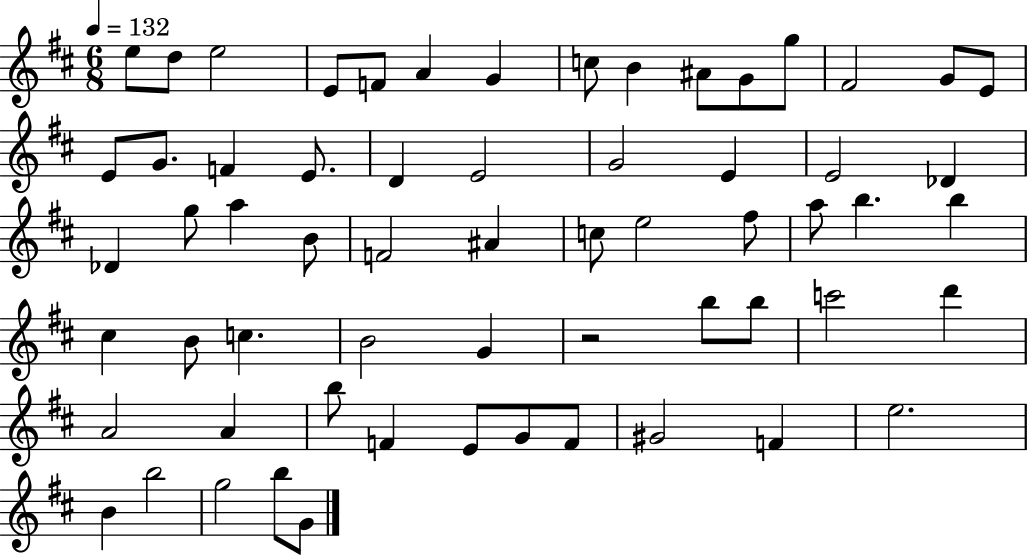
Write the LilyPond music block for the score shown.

{
  \clef treble
  \numericTimeSignature
  \time 6/8
  \key d \major
  \tempo 4 = 132
  e''8 d''8 e''2 | e'8 f'8 a'4 g'4 | c''8 b'4 ais'8 g'8 g''8 | fis'2 g'8 e'8 | \break e'8 g'8. f'4 e'8. | d'4 e'2 | g'2 e'4 | e'2 des'4 | \break des'4 g''8 a''4 b'8 | f'2 ais'4 | c''8 e''2 fis''8 | a''8 b''4. b''4 | \break cis''4 b'8 c''4. | b'2 g'4 | r2 b''8 b''8 | c'''2 d'''4 | \break a'2 a'4 | b''8 f'4 e'8 g'8 f'8 | gis'2 f'4 | e''2. | \break b'4 b''2 | g''2 b''8 g'8 | \bar "|."
}